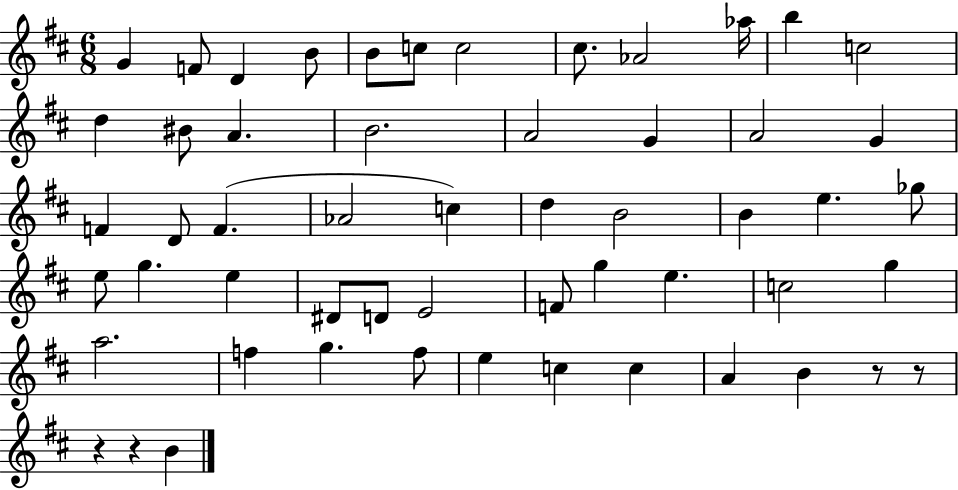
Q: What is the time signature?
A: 6/8